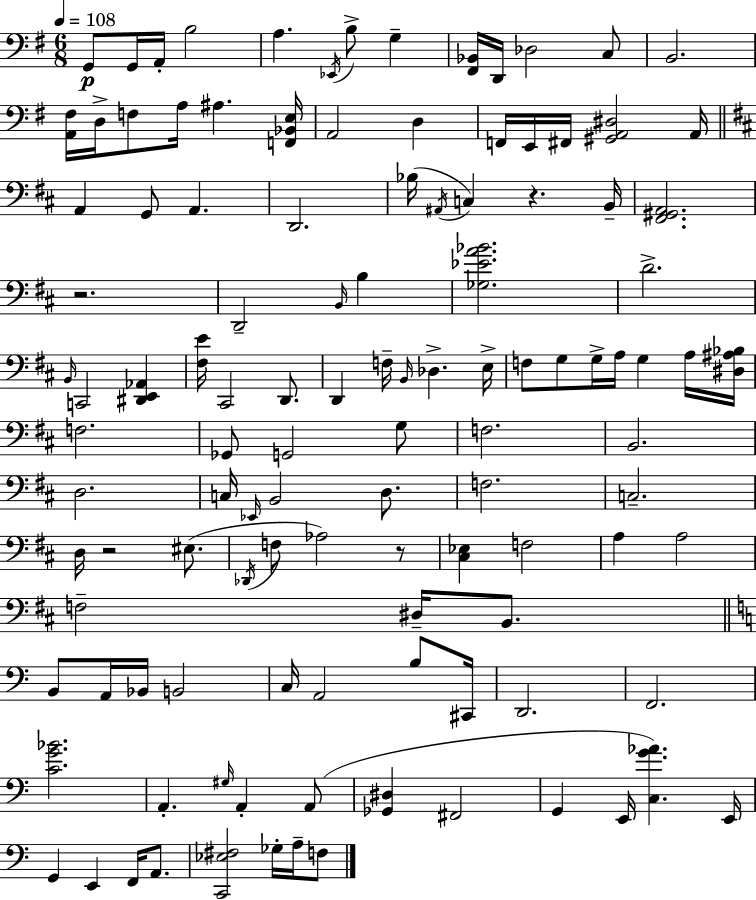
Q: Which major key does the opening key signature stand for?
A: G major